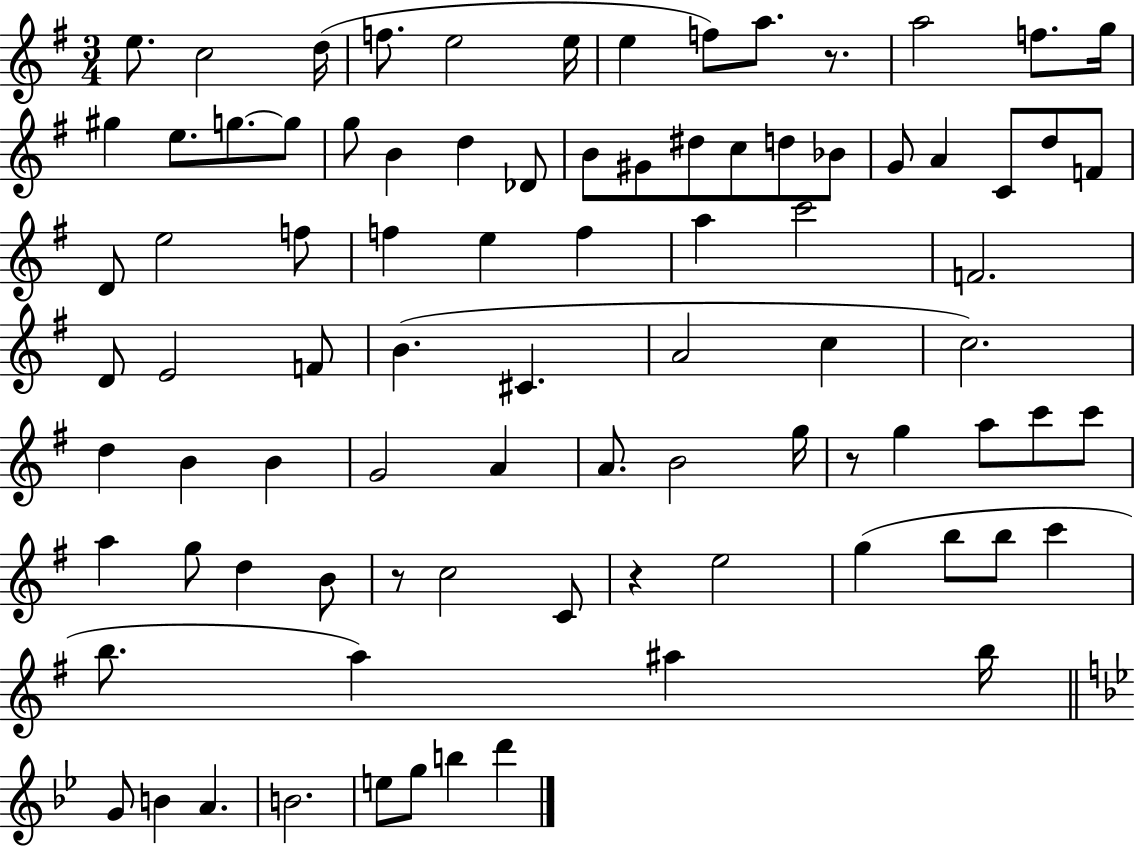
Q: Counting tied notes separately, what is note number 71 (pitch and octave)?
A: C6